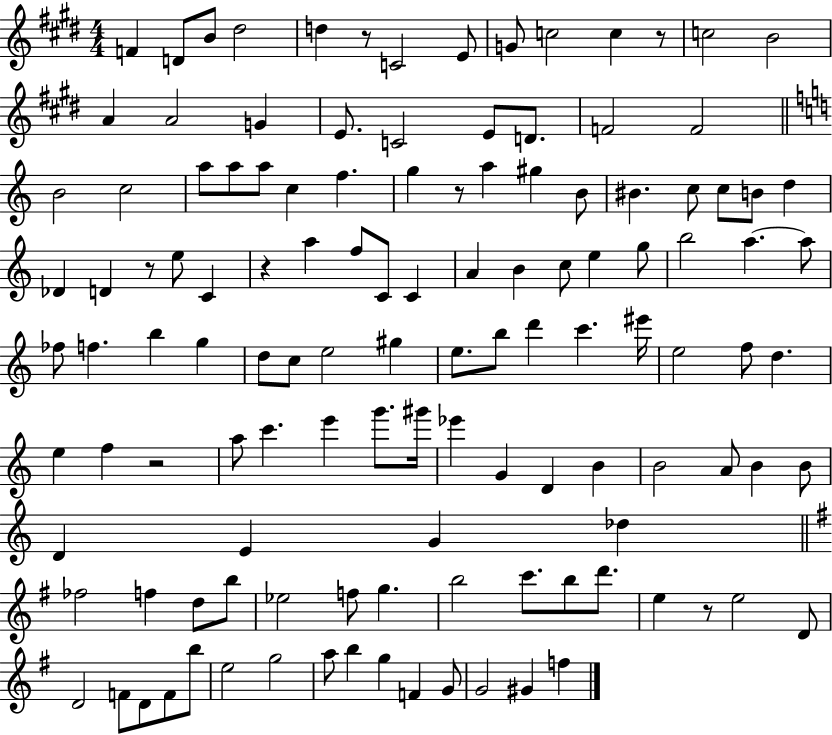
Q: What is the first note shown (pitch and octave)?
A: F4